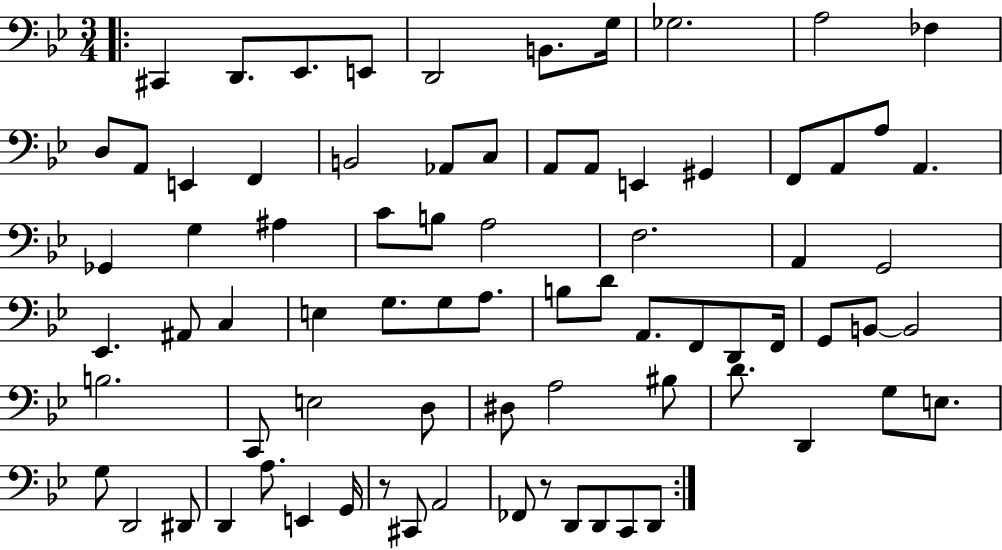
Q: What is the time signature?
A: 3/4